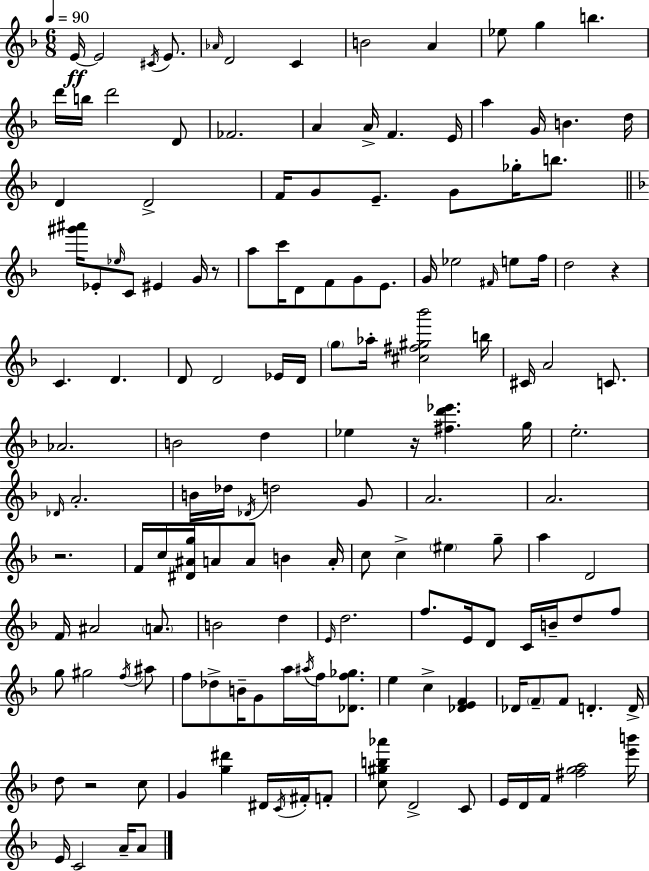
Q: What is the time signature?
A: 6/8